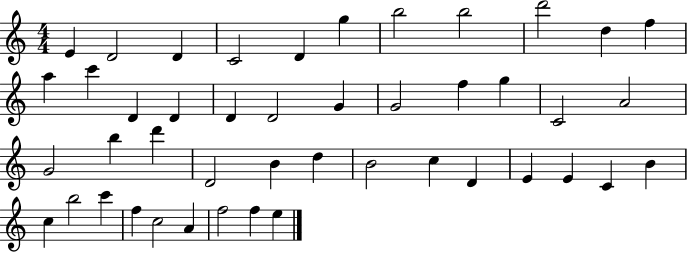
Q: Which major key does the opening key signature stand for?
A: C major